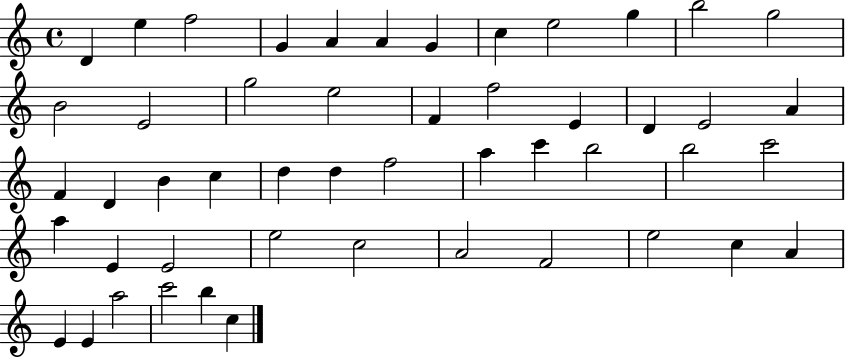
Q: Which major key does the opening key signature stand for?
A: C major